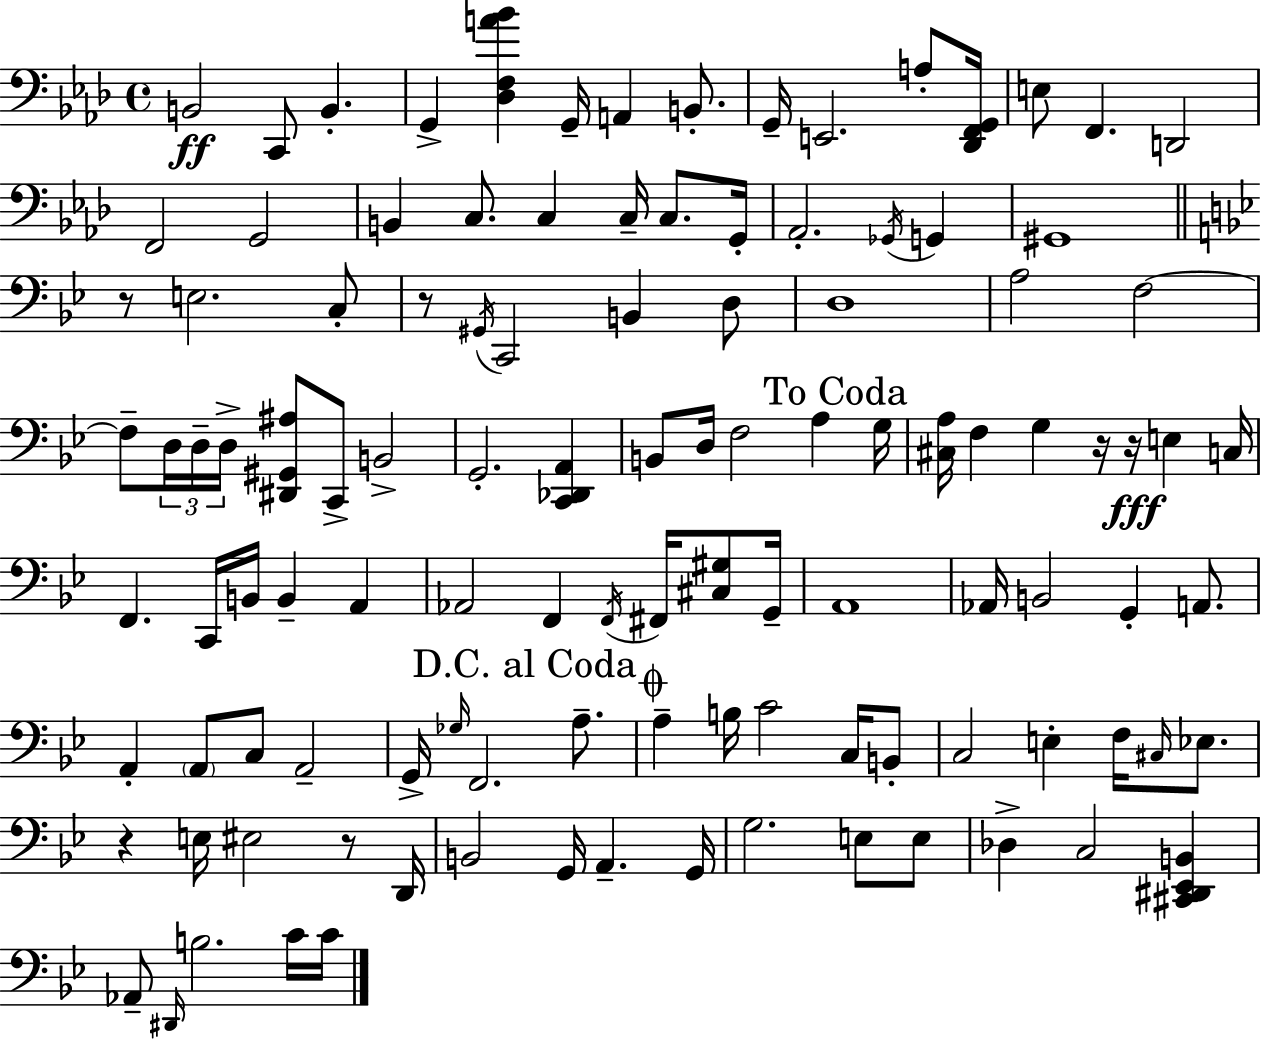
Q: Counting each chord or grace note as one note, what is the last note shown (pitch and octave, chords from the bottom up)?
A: C4